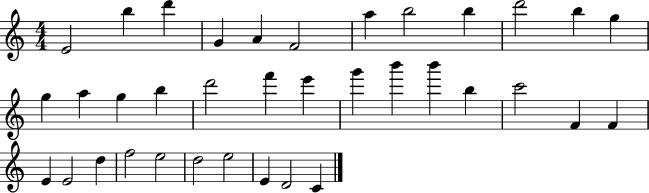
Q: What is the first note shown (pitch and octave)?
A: E4